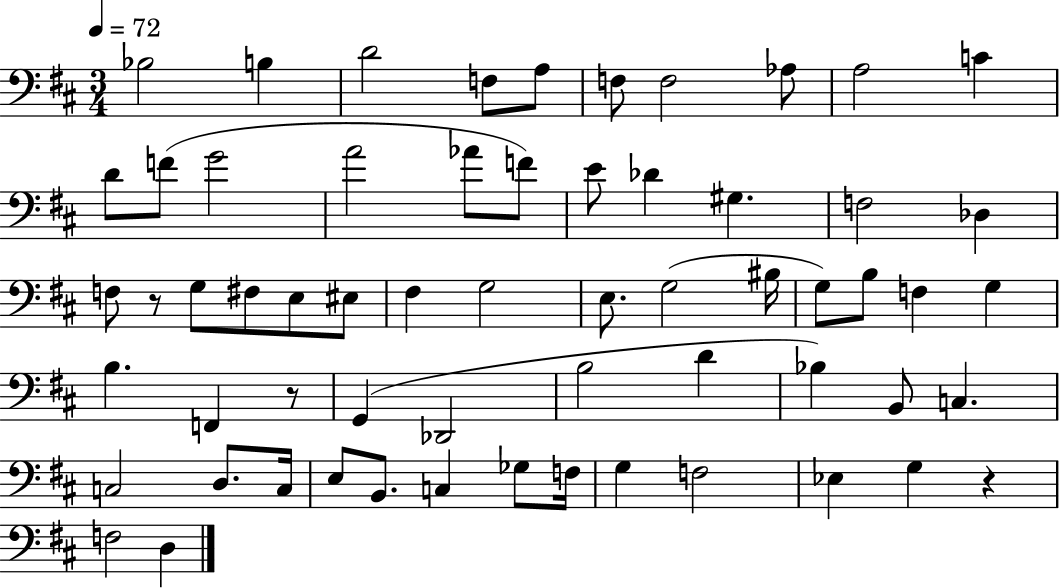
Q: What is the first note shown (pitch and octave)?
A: Bb3